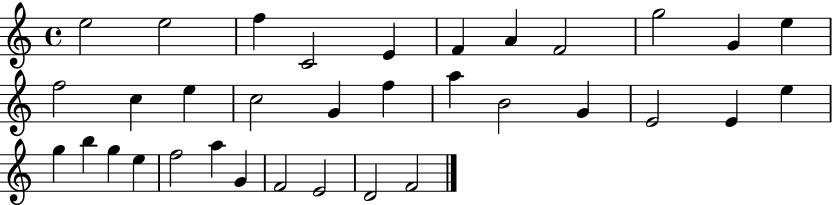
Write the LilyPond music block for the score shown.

{
  \clef treble
  \time 4/4
  \defaultTimeSignature
  \key c \major
  e''2 e''2 | f''4 c'2 e'4 | f'4 a'4 f'2 | g''2 g'4 e''4 | \break f''2 c''4 e''4 | c''2 g'4 f''4 | a''4 b'2 g'4 | e'2 e'4 e''4 | \break g''4 b''4 g''4 e''4 | f''2 a''4 g'4 | f'2 e'2 | d'2 f'2 | \break \bar "|."
}